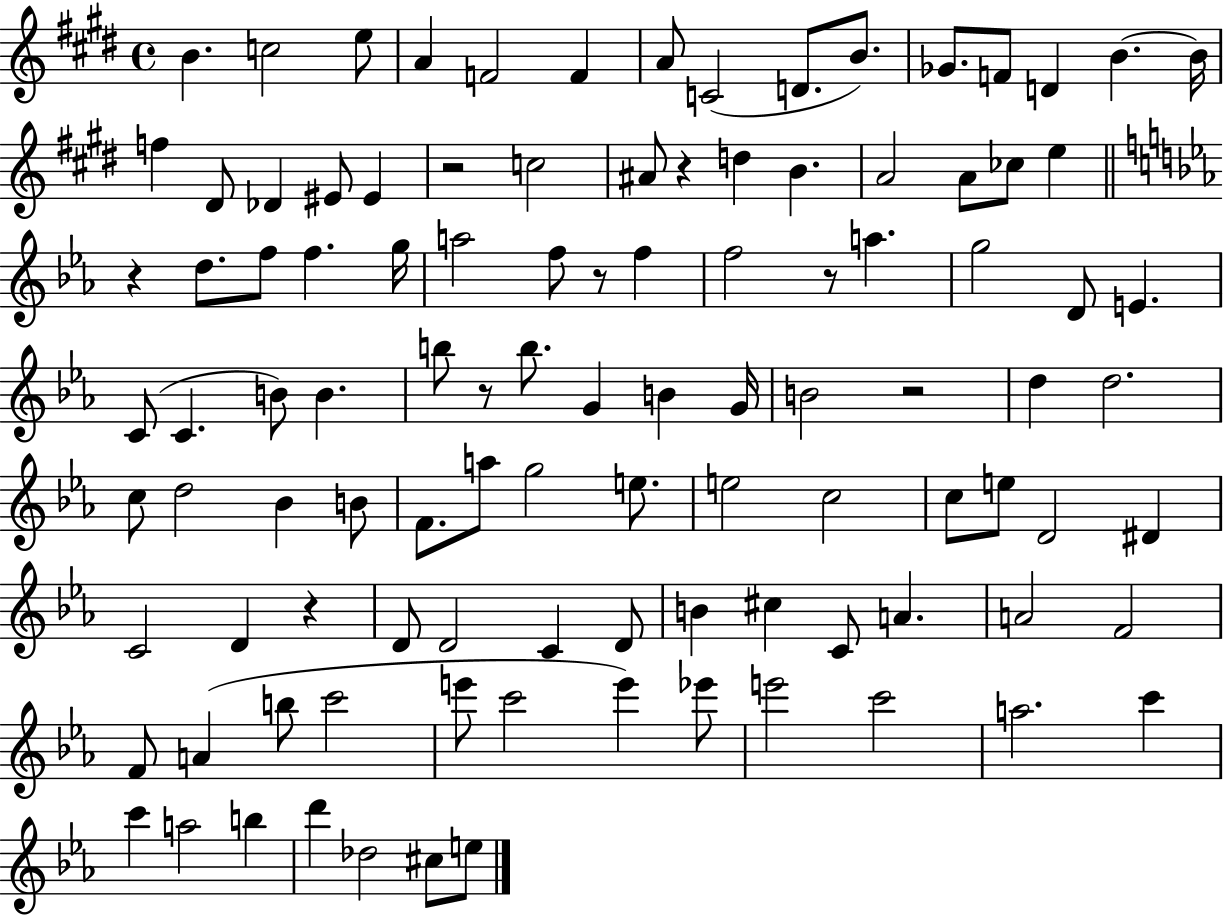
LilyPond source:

{
  \clef treble
  \time 4/4
  \defaultTimeSignature
  \key e \major
  b'4. c''2 e''8 | a'4 f'2 f'4 | a'8 c'2( d'8. b'8.) | ges'8. f'8 d'4 b'4.~ b'16 | \break f''4 dis'8 des'4 eis'8 eis'4 | r2 c''2 | ais'8 r4 d''4 b'4. | a'2 a'8 ces''8 e''4 | \break \bar "||" \break \key ees \major r4 d''8. f''8 f''4. g''16 | a''2 f''8 r8 f''4 | f''2 r8 a''4. | g''2 d'8 e'4. | \break c'8( c'4. b'8) b'4. | b''8 r8 b''8. g'4 b'4 g'16 | b'2 r2 | d''4 d''2. | \break c''8 d''2 bes'4 b'8 | f'8. a''8 g''2 e''8. | e''2 c''2 | c''8 e''8 d'2 dis'4 | \break c'2 d'4 r4 | d'8 d'2 c'4 d'8 | b'4 cis''4 c'8 a'4. | a'2 f'2 | \break f'8 a'4( b''8 c'''2 | e'''8 c'''2 e'''4) ees'''8 | e'''2 c'''2 | a''2. c'''4 | \break c'''4 a''2 b''4 | d'''4 des''2 cis''8 e''8 | \bar "|."
}